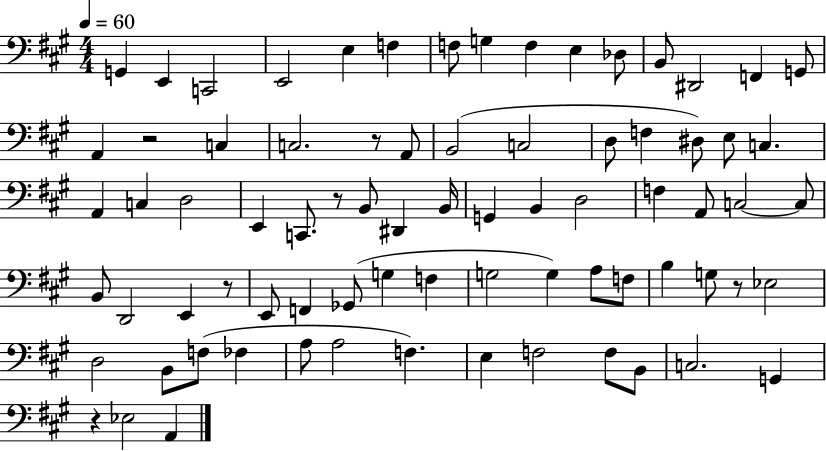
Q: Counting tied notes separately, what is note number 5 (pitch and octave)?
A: E3